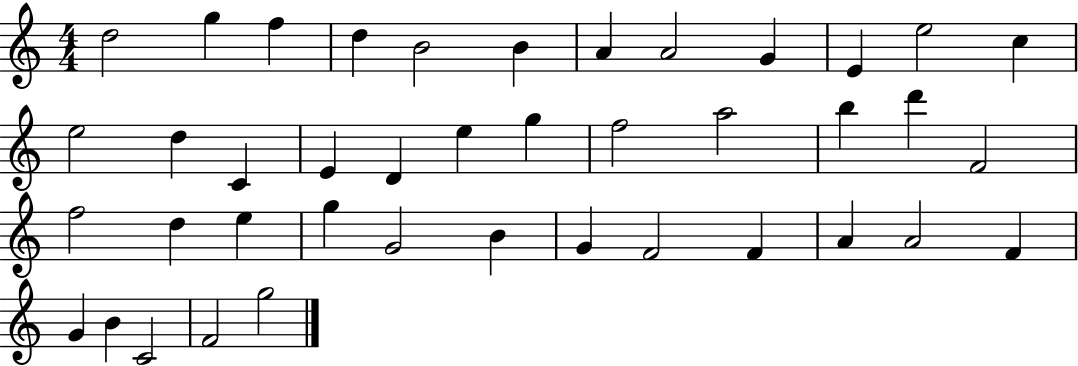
X:1
T:
M:4/4
L:1/8
K:C
d4 g2 f2 | d2 B4 B2 | A2 A4 G2 | E2 e4 c2 |
e4 d2 C2 | E2 D2 e2 g2 | f4 a4 | b2 d'2 F4 |
f4 d2 e2 | g2 G4 B2 | G2 F4 F2 | A2 A4 F2 |
G2 B2 C4 | F4 g4 |]